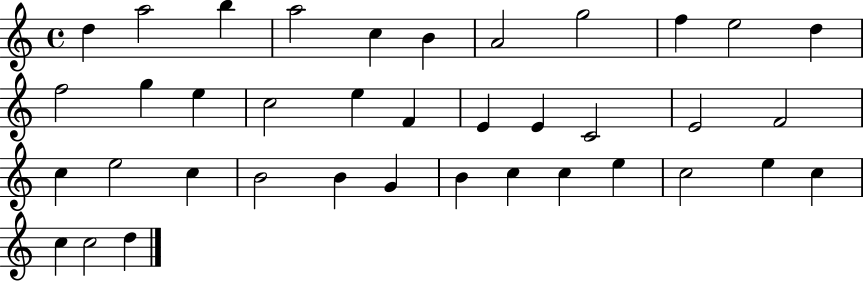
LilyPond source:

{
  \clef treble
  \time 4/4
  \defaultTimeSignature
  \key c \major
  d''4 a''2 b''4 | a''2 c''4 b'4 | a'2 g''2 | f''4 e''2 d''4 | \break f''2 g''4 e''4 | c''2 e''4 f'4 | e'4 e'4 c'2 | e'2 f'2 | \break c''4 e''2 c''4 | b'2 b'4 g'4 | b'4 c''4 c''4 e''4 | c''2 e''4 c''4 | \break c''4 c''2 d''4 | \bar "|."
}